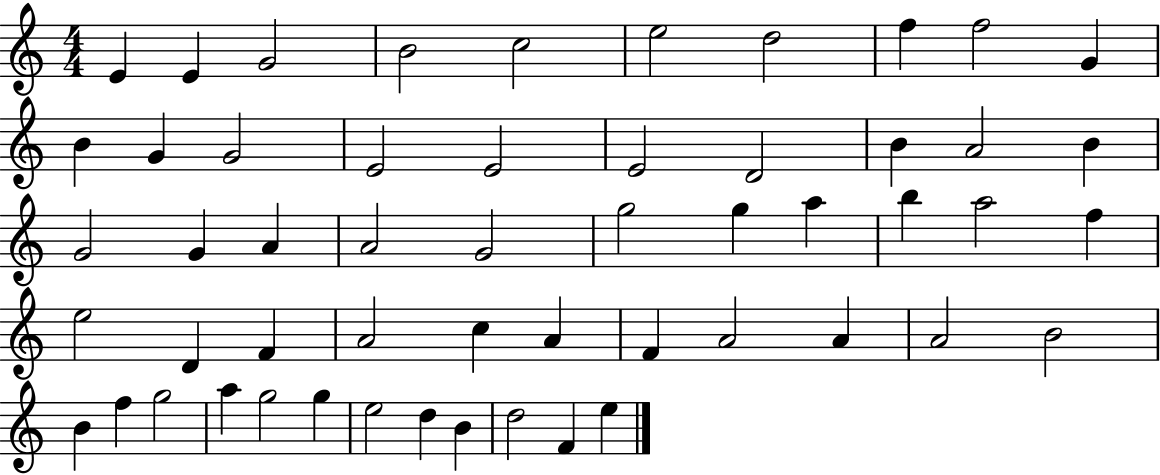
{
  \clef treble
  \numericTimeSignature
  \time 4/4
  \key c \major
  e'4 e'4 g'2 | b'2 c''2 | e''2 d''2 | f''4 f''2 g'4 | \break b'4 g'4 g'2 | e'2 e'2 | e'2 d'2 | b'4 a'2 b'4 | \break g'2 g'4 a'4 | a'2 g'2 | g''2 g''4 a''4 | b''4 a''2 f''4 | \break e''2 d'4 f'4 | a'2 c''4 a'4 | f'4 a'2 a'4 | a'2 b'2 | \break b'4 f''4 g''2 | a''4 g''2 g''4 | e''2 d''4 b'4 | d''2 f'4 e''4 | \break \bar "|."
}